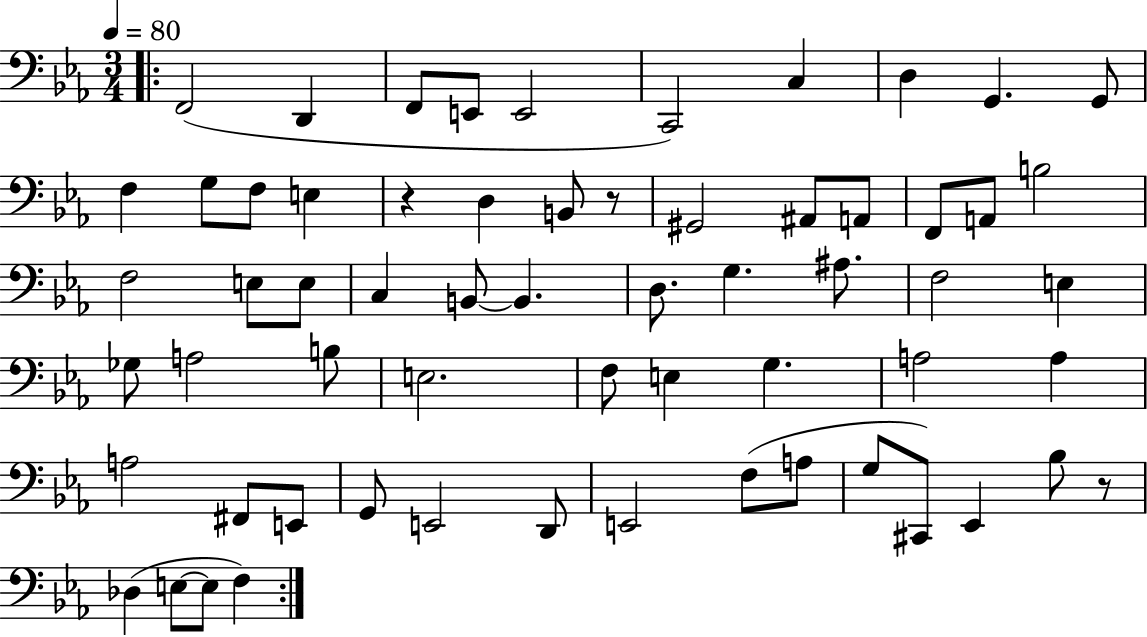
{
  \clef bass
  \numericTimeSignature
  \time 3/4
  \key ees \major
  \tempo 4 = 80
  \repeat volta 2 { \bar ".|:" f,2( d,4 | f,8 e,8 e,2 | c,2) c4 | d4 g,4. g,8 | \break f4 g8 f8 e4 | r4 d4 b,8 r8 | gis,2 ais,8 a,8 | f,8 a,8 b2 | \break f2 e8 e8 | c4 b,8~ b,4. | d8. g4. ais8. | f2 e4 | \break ges8 a2 b8 | e2. | f8 e4 g4. | a2 a4 | \break a2 fis,8 e,8 | g,8 e,2 d,8 | e,2 f8( a8 | g8 cis,8) ees,4 bes8 r8 | \break des4( e8~ e8 f4) | }
}